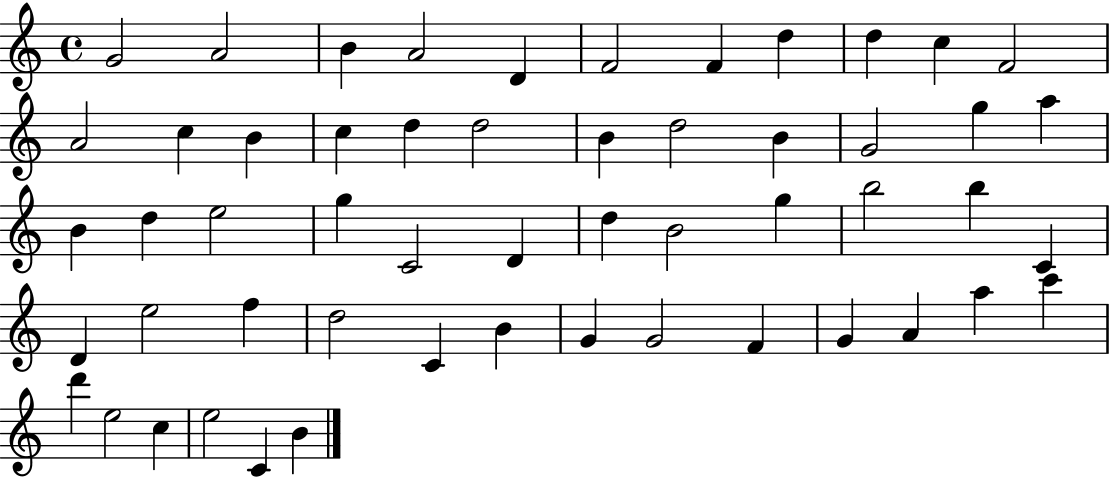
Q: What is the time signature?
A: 4/4